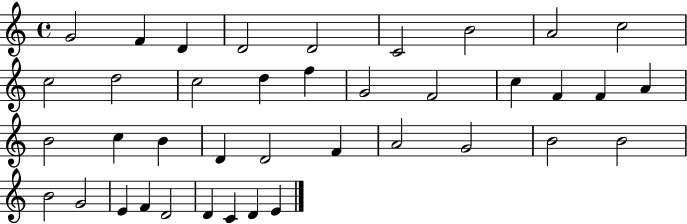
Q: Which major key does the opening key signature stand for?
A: C major